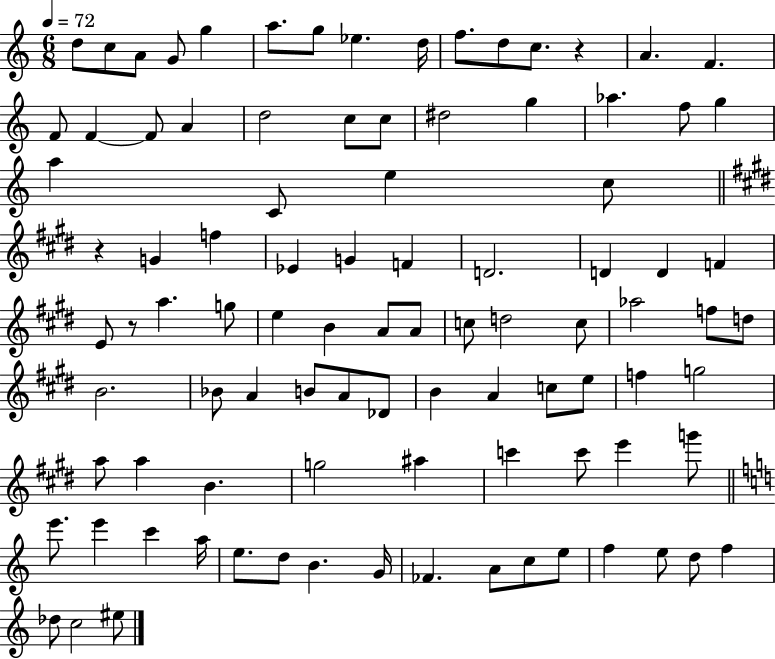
{
  \clef treble
  \numericTimeSignature
  \time 6/8
  \key c \major
  \tempo 4 = 72
  d''8 c''8 a'8 g'8 g''4 | a''8. g''8 ees''4. d''16 | f''8. d''8 c''8. r4 | a'4. f'4. | \break f'8 f'4~ f'8 a'4 | d''2 c''8 c''8 | dis''2 g''4 | aes''4. f''8 g''4 | \break a''4 c'8 e''4 c''8 | \bar "||" \break \key e \major r4 g'4 f''4 | ees'4 g'4 f'4 | d'2. | d'4 d'4 f'4 | \break e'8 r8 a''4. g''8 | e''4 b'4 a'8 a'8 | c''8 d''2 c''8 | aes''2 f''8 d''8 | \break b'2. | bes'8 a'4 b'8 a'8 des'8 | b'4 a'4 c''8 e''8 | f''4 g''2 | \break a''8 a''4 b'4. | g''2 ais''4 | c'''4 c'''8 e'''4 g'''8 | \bar "||" \break \key a \minor e'''8. e'''4 c'''4 a''16 | e''8. d''8 b'4. g'16 | fes'4. a'8 c''8 e''8 | f''4 e''8 d''8 f''4 | \break des''8 c''2 eis''8 | \bar "|."
}